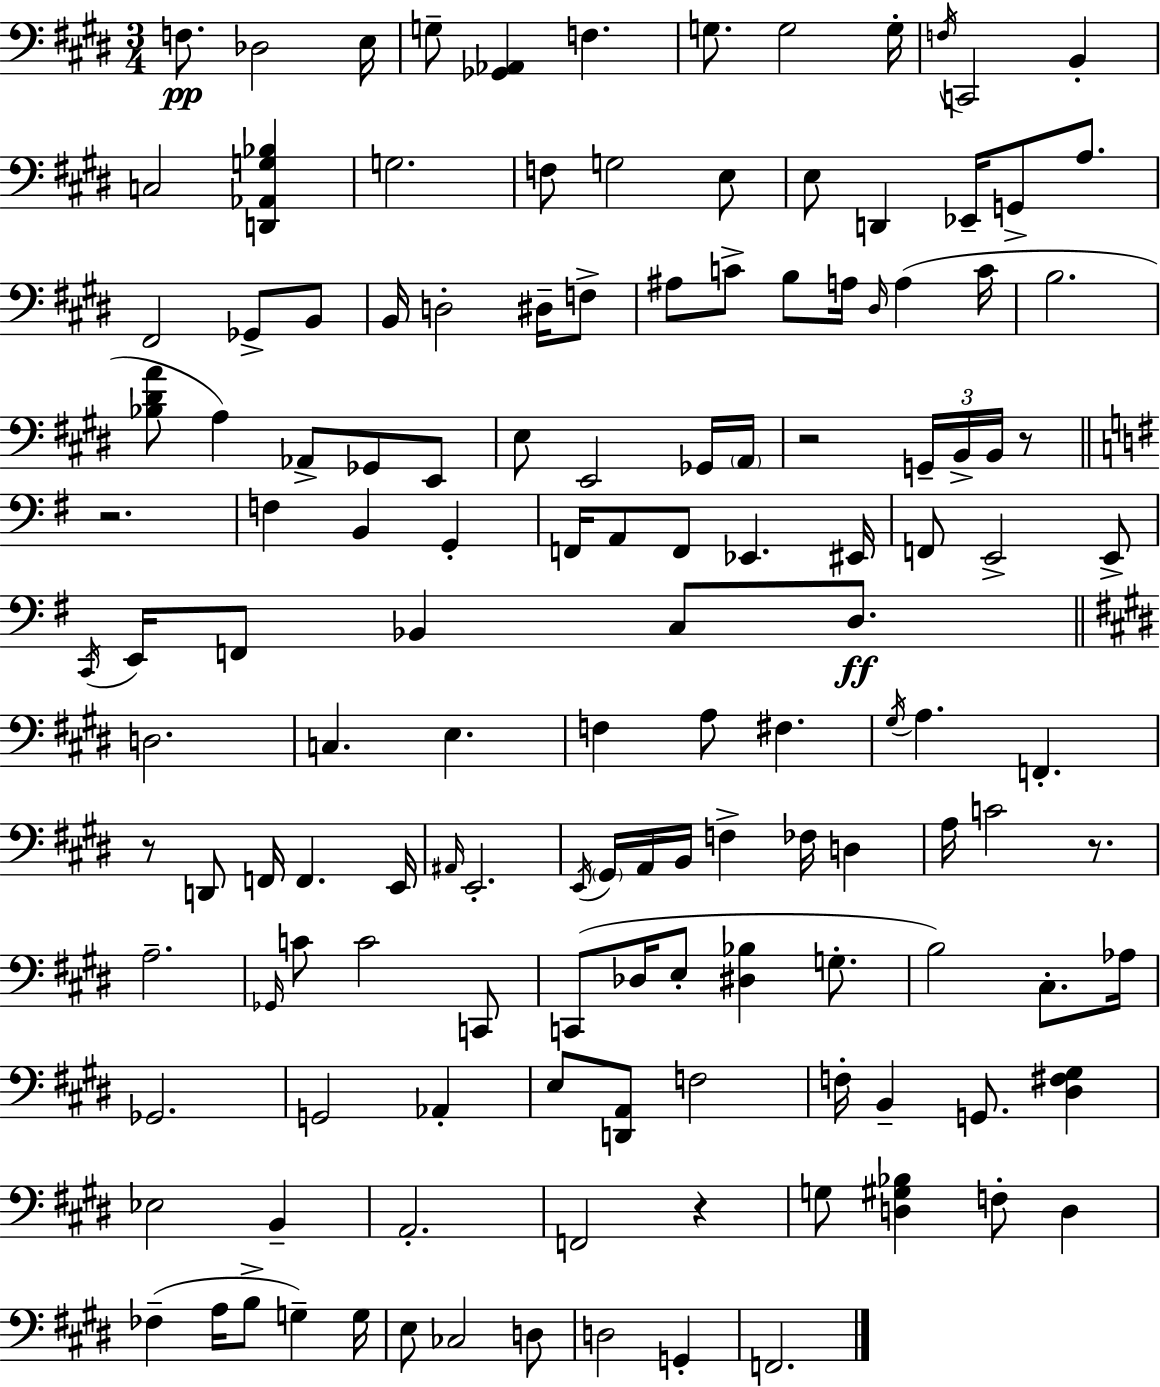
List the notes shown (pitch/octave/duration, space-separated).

F3/e. Db3/h E3/s G3/e [Gb2,Ab2]/q F3/q. G3/e. G3/h G3/s {F3/s} C2/h B2/q C3/h [D2,Ab2,G3,Bb3]/q G3/h. F3/e G3/h E3/e E3/e D2/q Eb2/s G2/e A3/e. F#2/h Gb2/e B2/e B2/s D3/h D#3/s F3/e A#3/e C4/e B3/e A3/s {D#3/s} A3/q C4/s B3/h. [Bb3,D#4,A4]/e A3/q Ab2/e Gb2/e E2/e E3/e E2/h Gb2/s A2/s R/h 3(G2/s B2/s B2/s) R/e R/h. F3/q B2/q G2/q F2/s A2/e F2/e Eb2/q. E#2/s F2/e E2/h E2/e {C2/s} E2/s F2/e Bb2/q C3/e D3/e. D3/h. C3/q. E3/q. F3/q A3/e F#3/q. {G#3/s} A3/q. F2/q. R/e D2/e F2/s F2/q. E2/s {A#2/s} E2/h. {E2/s} G#2/s A2/s B2/s F3/q Fb3/s D3/q A3/s C4/h R/e. A3/h. {Gb2/s} C4/e C4/h C2/e C2/e Db3/s E3/e [D#3,Bb3]/q G3/e. B3/h C#3/e. Ab3/s Gb2/h. G2/h Ab2/q E3/e [D2,A2]/e F3/h F3/s B2/q G2/e. [D#3,F#3,G#3]/q Eb3/h B2/q A2/h. F2/h R/q G3/e [D3,G#3,Bb3]/q F3/e D3/q Fb3/q A3/s B3/e G3/q G3/s E3/e Cb3/h D3/e D3/h G2/q F2/h.